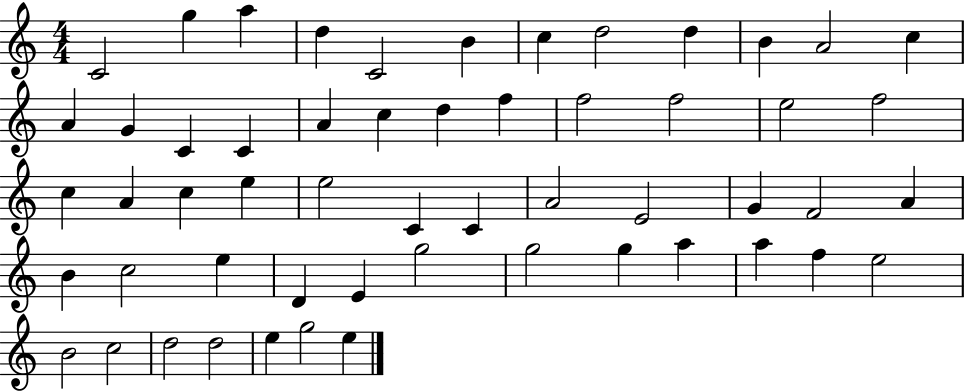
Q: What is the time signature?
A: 4/4